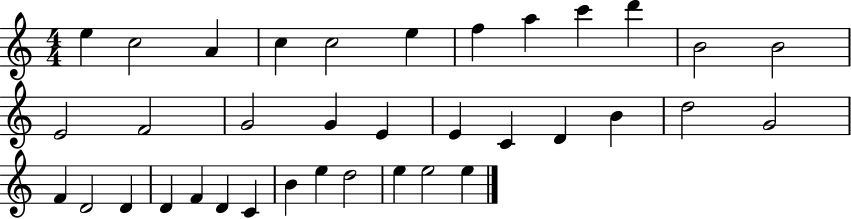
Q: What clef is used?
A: treble